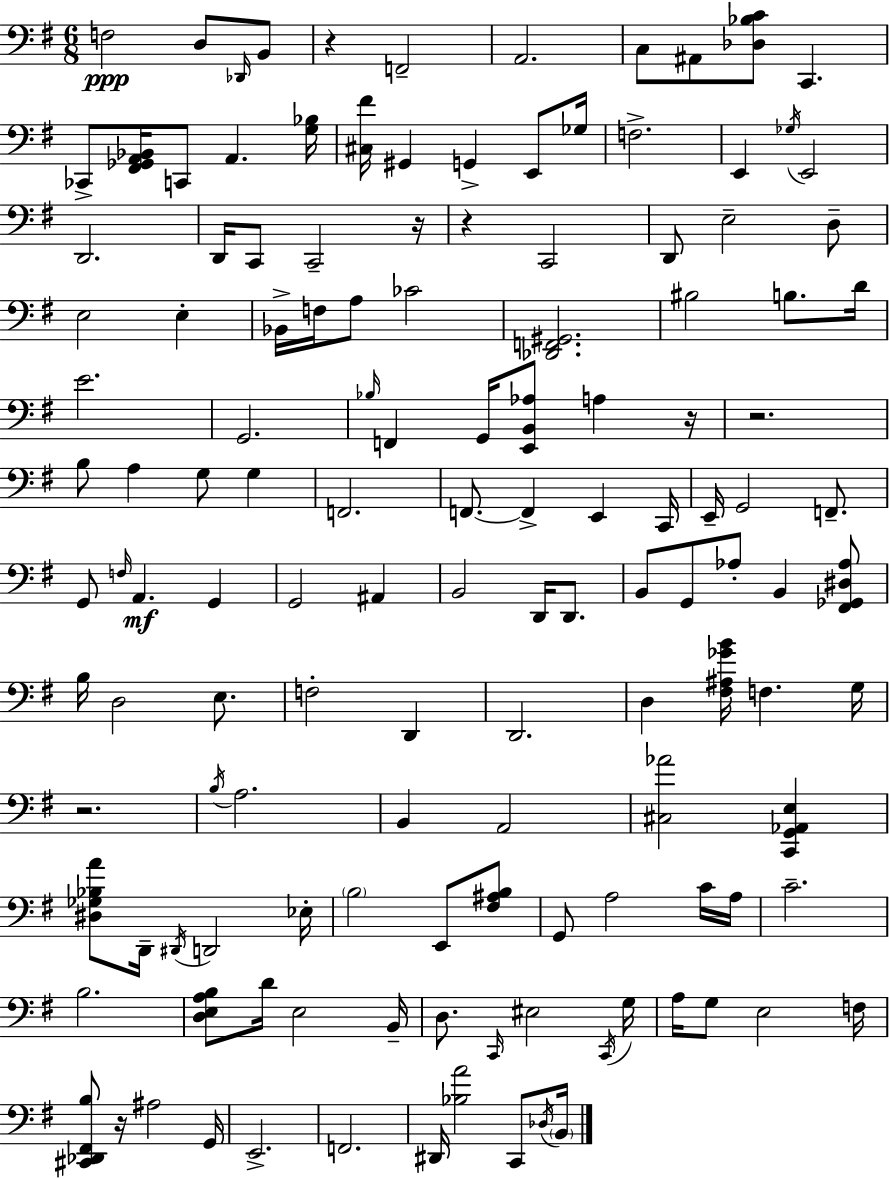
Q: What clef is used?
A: bass